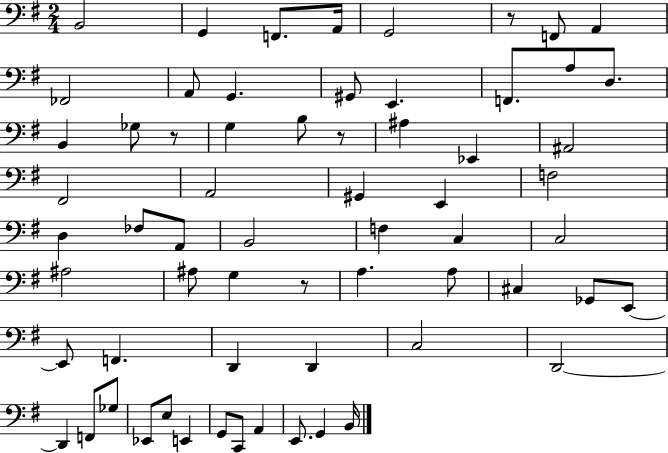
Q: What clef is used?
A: bass